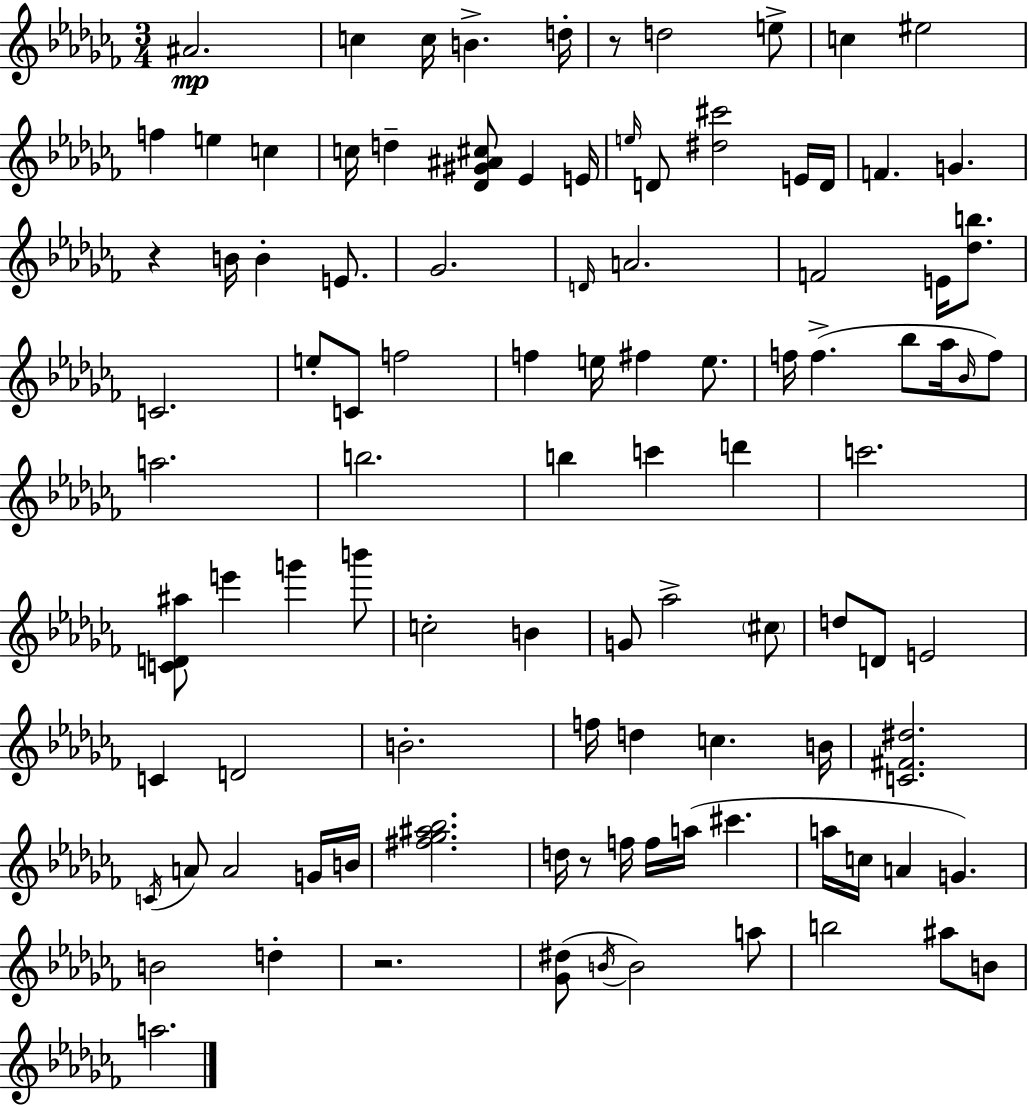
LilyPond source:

{
  \clef treble
  \numericTimeSignature
  \time 3/4
  \key aes \minor
  ais'2.\mp | c''4 c''16 b'4.-> d''16-. | r8 d''2 e''8-> | c''4 eis''2 | \break f''4 e''4 c''4 | c''16 d''4-- <des' gis' ais' cis''>8 ees'4 e'16 | \grace { e''16 } d'8 <dis'' cis'''>2 e'16 d'16 | f'4. g'4. | \break r4 b'16 b'4-. e'8. | ges'2. | \grace { d'16 } a'2. | f'2 e'16 <des'' b''>8. | \break c'2. | e''8-. c'8 f''2 | f''4 e''16 fis''4 e''8. | f''16 f''4.->( bes''8 aes''16 \grace { bes'16 } f''8) | \break a''2. | b''2. | b''4 c'''4 d'''4 | c'''2. | \break <c' d' ais''>8 e'''4 g'''4 b'''8 | c''2-. b'4 | g'8 aes''2-> \parenthesize cis''8 | d''8 d'8 e'2 | \break c'4 d'2 | b'2.-. | f''16 d''4 c''4. b'16 | <c' fis' dis''>2. | \break \acciaccatura { c'16 } a'8 a'2 g'16 b'16 | <fis'' ges'' ais'' bes''>2. | d''16 r8 f''16 f''16 a''16( cis'''4. | a''16 c''16 a'4 g'4.) | \break b'2 d''4-. | r2. | <ges' dis''>8( \acciaccatura { b'16 } b'2) a''8 | b''2 ais''8 b'8 | \break a''2. | \bar "|."
}